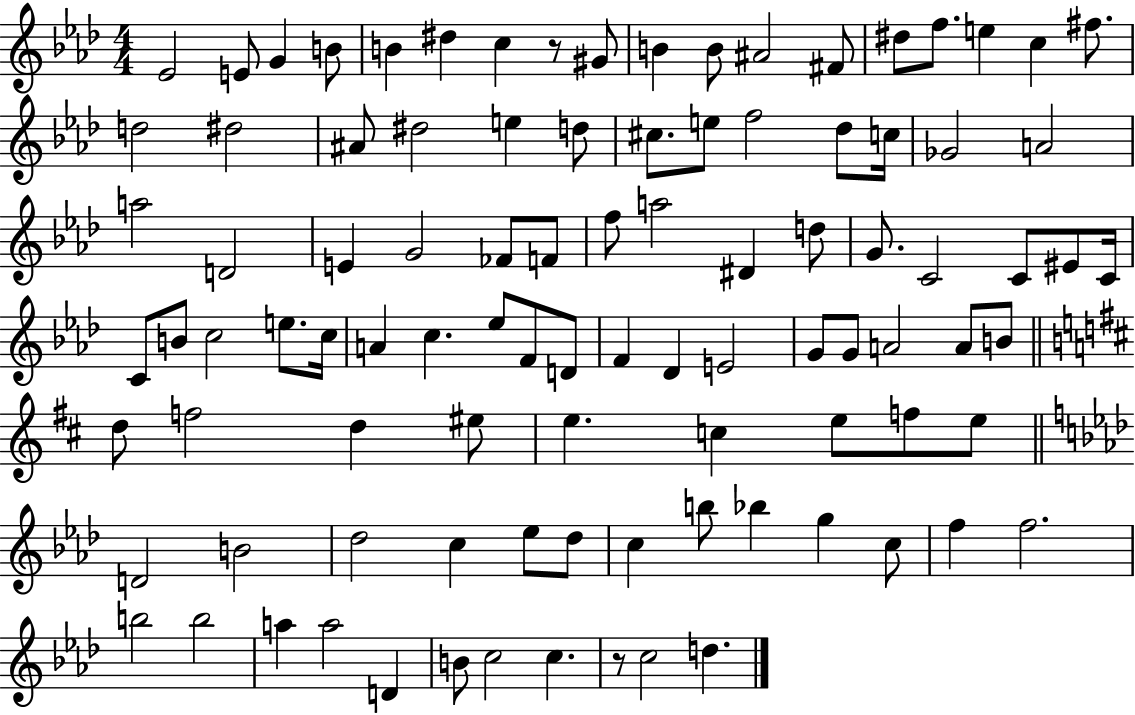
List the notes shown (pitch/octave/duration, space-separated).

Eb4/h E4/e G4/q B4/e B4/q D#5/q C5/q R/e G#4/e B4/q B4/e A#4/h F#4/e D#5/e F5/e. E5/q C5/q F#5/e. D5/h D#5/h A#4/e D#5/h E5/q D5/e C#5/e. E5/e F5/h Db5/e C5/s Gb4/h A4/h A5/h D4/h E4/q G4/h Fb4/e F4/e F5/e A5/h D#4/q D5/e G4/e. C4/h C4/e E#4/e C4/s C4/e B4/e C5/h E5/e. C5/s A4/q C5/q. Eb5/e F4/e D4/e F4/q Db4/q E4/h G4/e G4/e A4/h A4/e B4/e D5/e F5/h D5/q E#5/e E5/q. C5/q E5/e F5/e E5/e D4/h B4/h Db5/h C5/q Eb5/e Db5/e C5/q B5/e Bb5/q G5/q C5/e F5/q F5/h. B5/h B5/h A5/q A5/h D4/q B4/e C5/h C5/q. R/e C5/h D5/q.